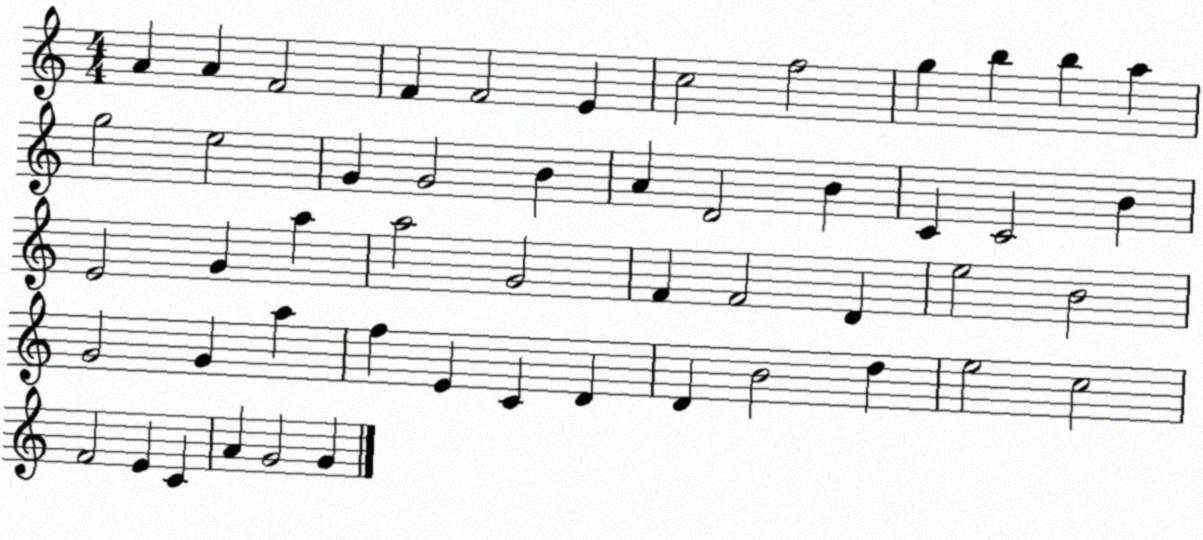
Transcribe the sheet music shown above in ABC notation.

X:1
T:
M:4/4
L:1/8
K:C
A2 A2 F4 | F2 F4 E2 | c4 f4 | g2 b2 b2 a2 |
g4 e4 | G2 G4 B2 | A2 D4 B2 | C2 C4 B2 |
E4 G2 a2 | a4 G4 | F2 F4 D2 | e4 B4 |
G4 G2 a2 | f2 E2 C2 D2 | D2 B4 d2 | e4 c4 |
F4 E2 C2 | A2 G4 G2 |]